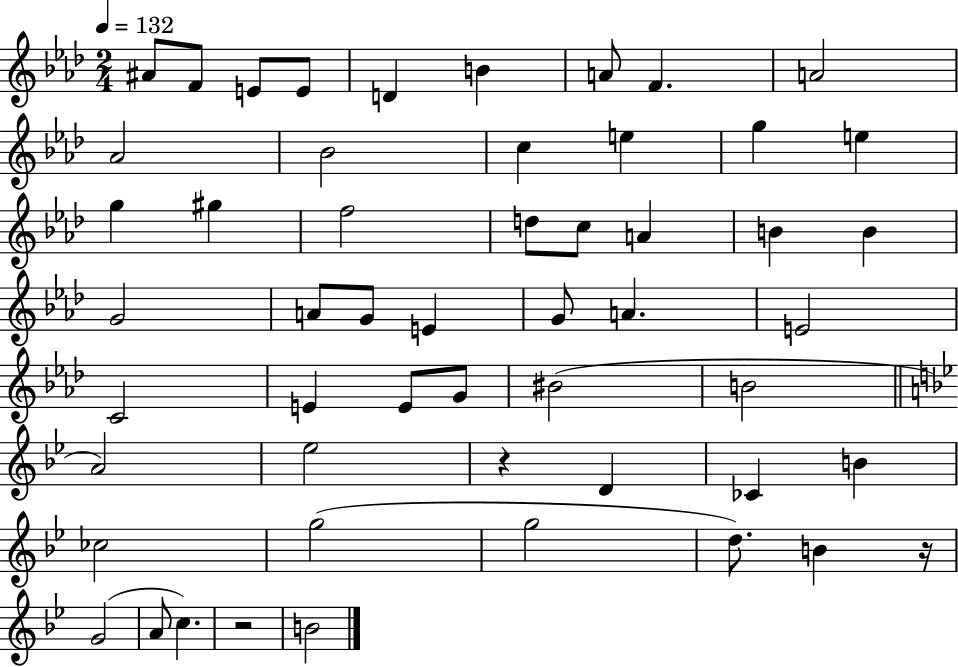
{
  \clef treble
  \numericTimeSignature
  \time 2/4
  \key aes \major
  \tempo 4 = 132
  ais'8 f'8 e'8 e'8 | d'4 b'4 | a'8 f'4. | a'2 | \break aes'2 | bes'2 | c''4 e''4 | g''4 e''4 | \break g''4 gis''4 | f''2 | d''8 c''8 a'4 | b'4 b'4 | \break g'2 | a'8 g'8 e'4 | g'8 a'4. | e'2 | \break c'2 | e'4 e'8 g'8 | bis'2( | b'2 | \break \bar "||" \break \key bes \major a'2) | ees''2 | r4 d'4 | ces'4 b'4 | \break ces''2 | g''2( | g''2 | d''8.) b'4 r16 | \break g'2( | a'8 c''4.) | r2 | b'2 | \break \bar "|."
}